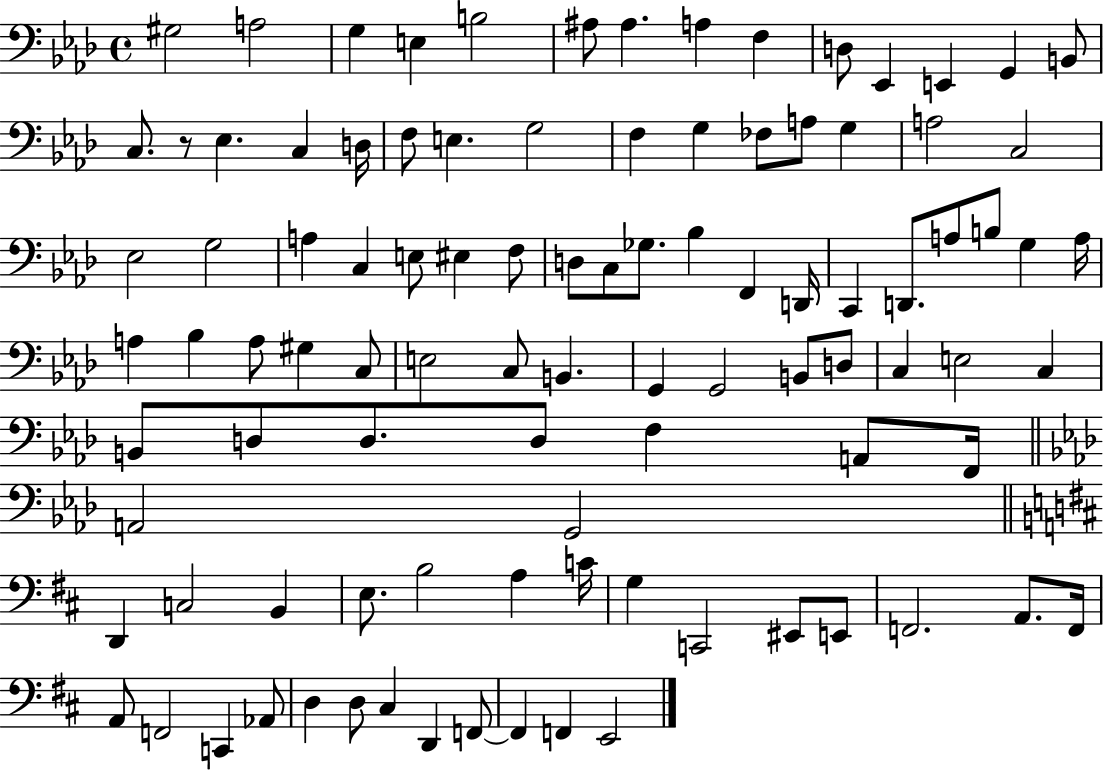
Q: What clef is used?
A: bass